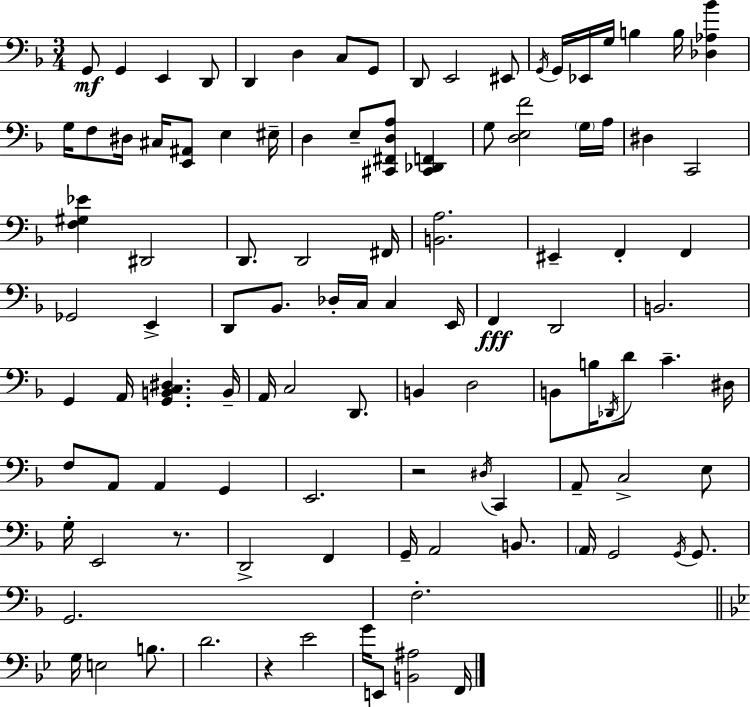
X:1
T:
M:3/4
L:1/8
K:F clef=bass
!mf!G,, G,,2 E,,2 D,, | D,,2 D,2 C, G,, | D,, E,,4 ^E,, | {/G,,/2} G,,/2 _E,,/2 G,/2 =B,2 =B,/2 [_D,_A,_B]2 |
G,/2 F, ^D,/2 ^C,/2 [E,,^A,,] E,2 !tenuto!^E,/2 | D,2 !tenuto!E, [^C,,^F,,D,A,] [^C,,_D,,=F,,]2 | G, [D,E,F]4 G,/2 A,/2 | ^D,2 C,,4 |
[F,^G,_E]2 ^D,,4 | D,,3/2 D,,4 ^F,,/2 | [=B,,A,]6 | !tenuto!^E,,2 .F,,2 F,,2 |
_G,,4 !accent!E,,2 | D,, B,,3/2 ._D,/2 C,/2 C,2 E,,/2 | !fff!F,,2 D,,4 | =B,,6 |
G,,2 A,,/2 [G,,=B,,C,^D,]3 !tenuto!=B,,/2 | A,,/2 C,4 D,,3/2 | =B,,2 D,4 | =B,, =B,/2 {/_D,,/2} =D !tenuto!C3 ^D,/2 |
F, A,, A,,2 G,,2 | E,,6 | z4 {/^D,/2} C,,2 | !tenuto!A,, !accent!C,4 E, |
.G,/2 E,,4 z3/2 | !accent!D,,4 F,,2 | !tenuto!G,,/2 A,,4 =B,,3/2 | A,,/2 G,,4 {/G,,/2} G,,3/2 |
G,,6 | .F,6 ||
K:Bb clef=bass
G,/2 =E,4 =B,3/2 | D6 | z2 E4 | G/2 =E,, [=B,,^A,]4 F,,/2 |]